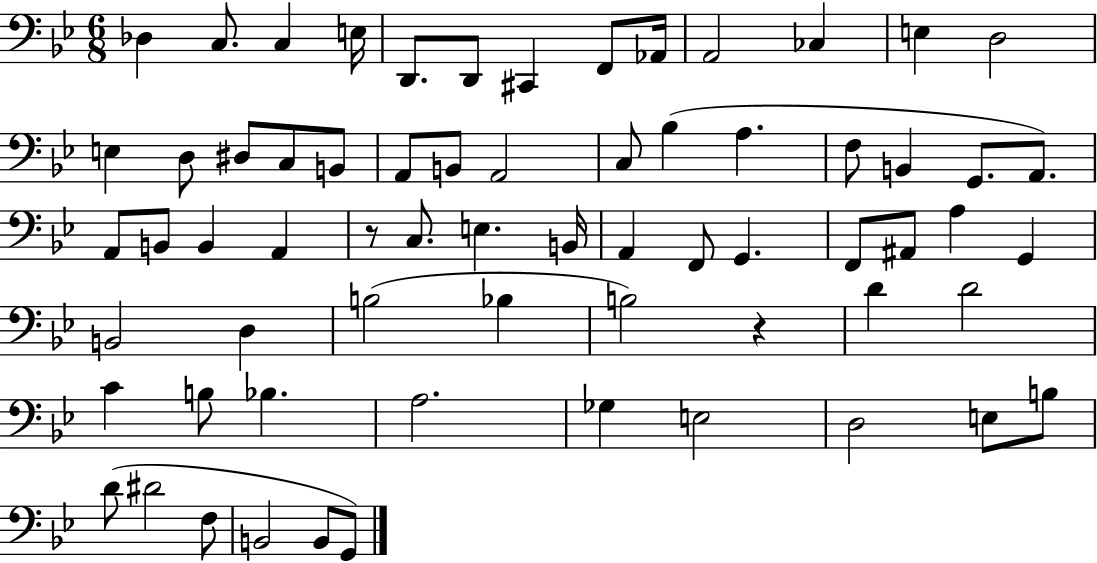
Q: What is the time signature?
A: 6/8